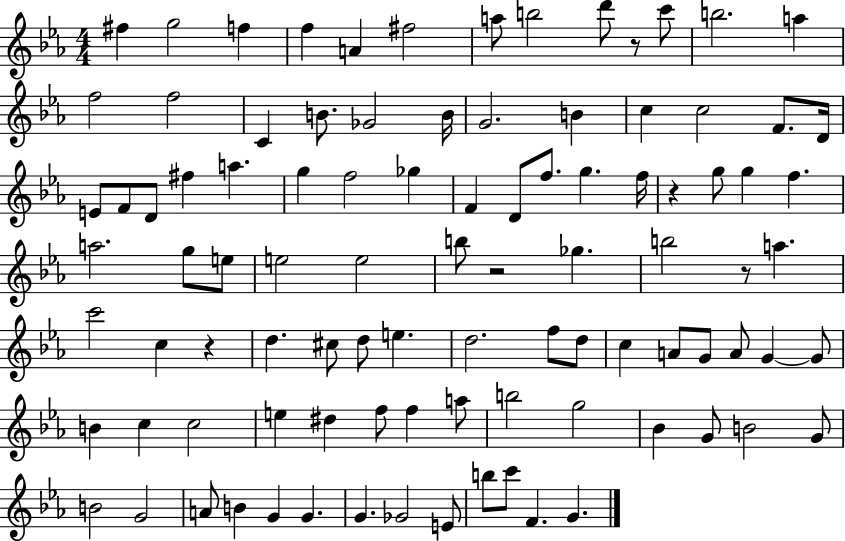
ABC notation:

X:1
T:
M:4/4
L:1/8
K:Eb
^f2 g4 =f2 | f2 =A2 ^f4 | =a =b4 d' z c' | =b6 =a2 |
f4 f4 | C2 =B3/2 _G4 =B/2 | G6 =B2 | c2 c4 F3/2 D/2 |
=E F D ^f2 =a3 | g2 f4 _g2 | F2 D f3/2 g3 f/2 | z2 g g2 f3 |
=a6 g =e | =e4 =e4 | =b z4 _g3 | =b4 z =a3 |
c'4 c2 z2 | d3 ^c d =e3 | d6 f d | c2 =A G =A G2- G |
=B2 c2 c4 | =e2 ^d2 f f2 =a | =b4 g4 | B2 G =B4 G |
=B4 G4 | =A =B2 G2 G3 | G3 _G4 =E | =b c' F3 G3 |]